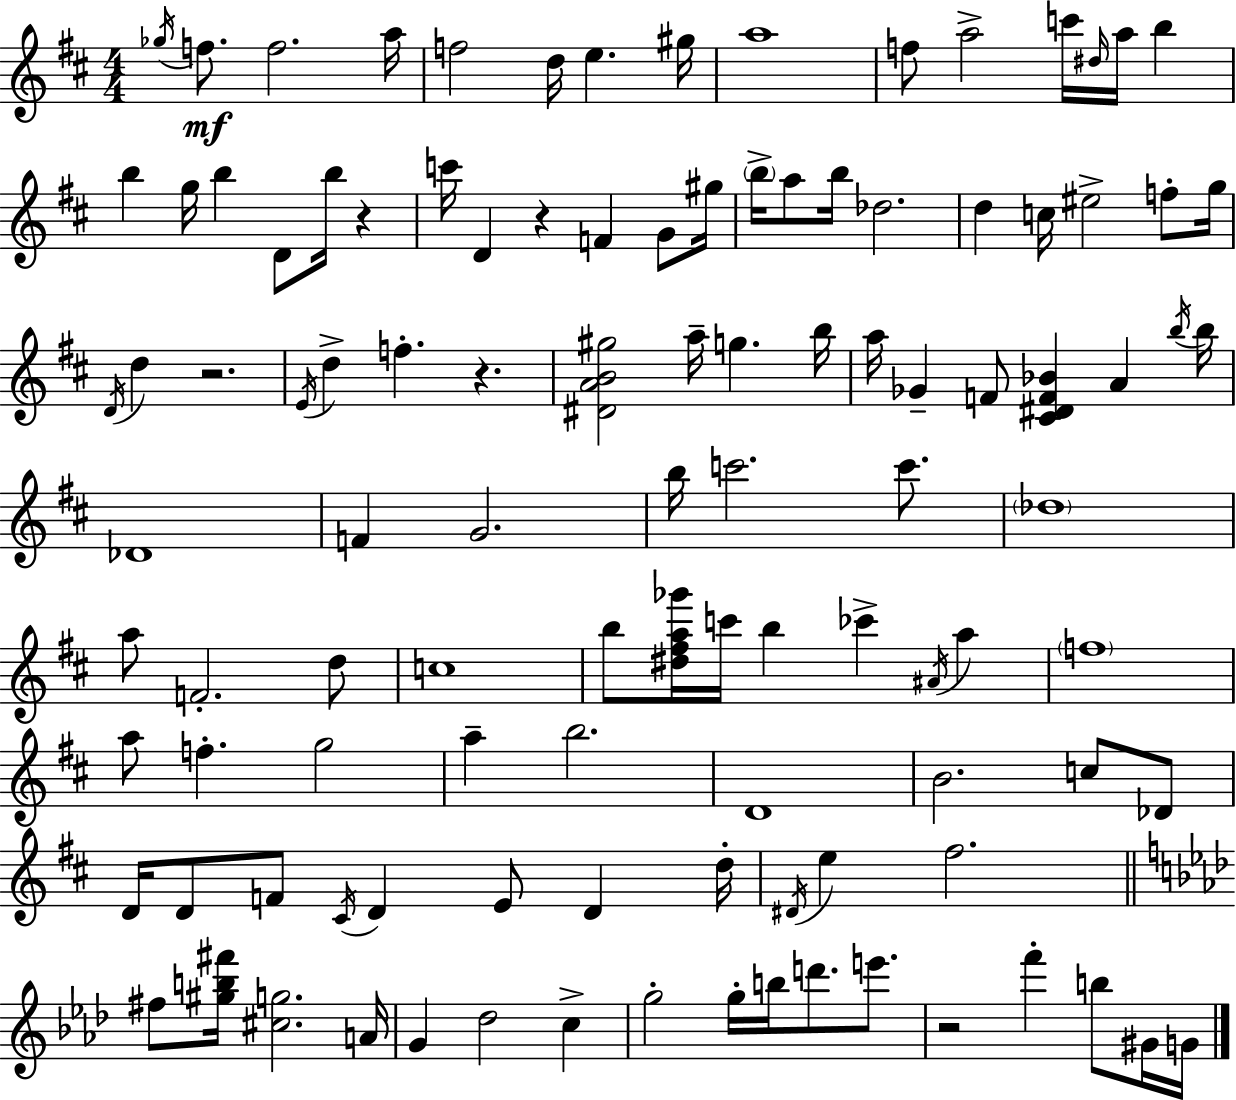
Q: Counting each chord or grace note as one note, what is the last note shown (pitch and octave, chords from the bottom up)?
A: G4